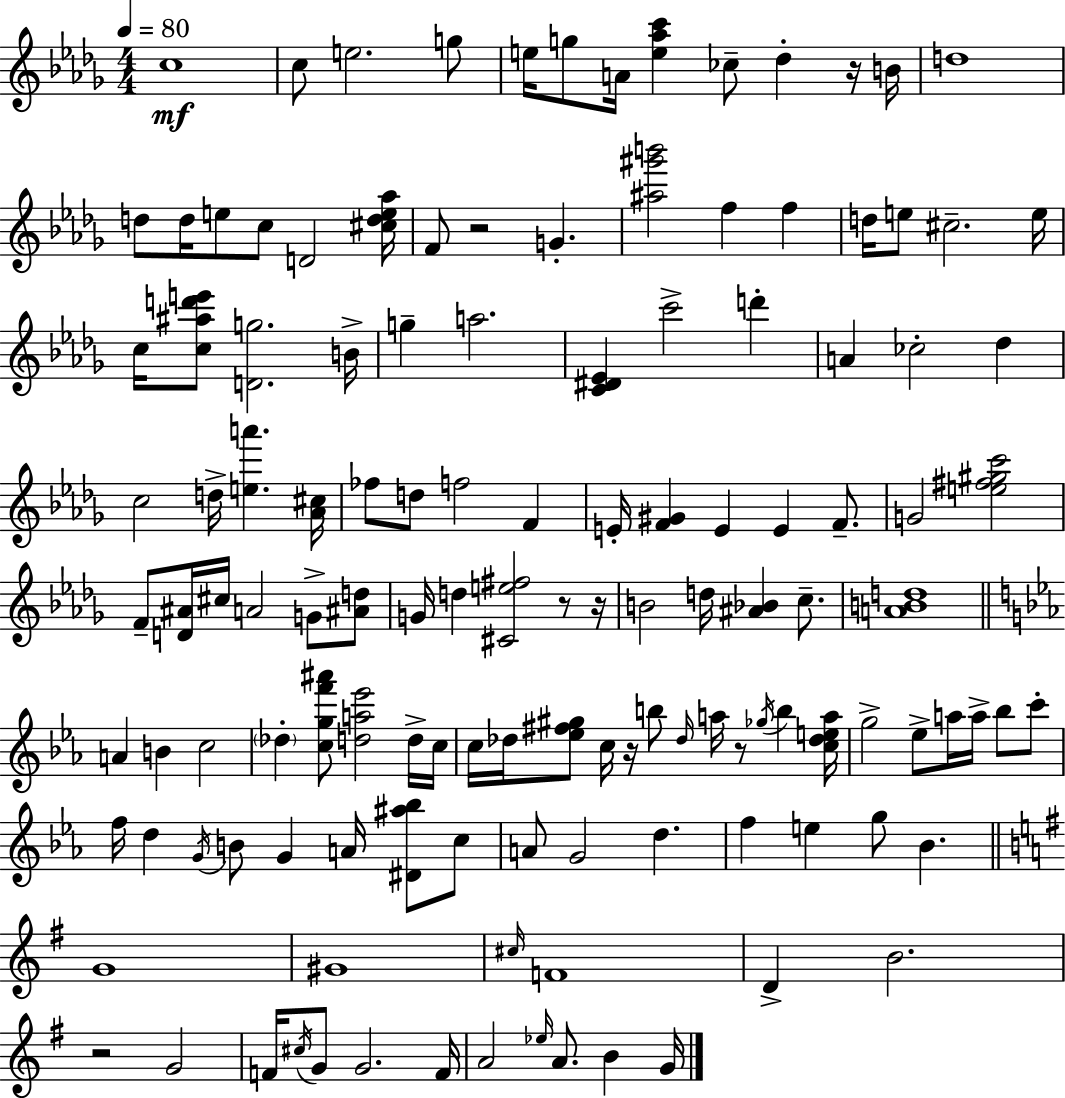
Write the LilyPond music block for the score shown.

{
  \clef treble
  \numericTimeSignature
  \time 4/4
  \key bes \minor
  \tempo 4 = 80
  c''1\mf | c''8 e''2. g''8 | e''16 g''8 a'16 <e'' aes'' c'''>4 ces''8-- des''4-. r16 b'16 | d''1 | \break d''8 d''16 e''8 c''8 d'2 <cis'' d'' e'' aes''>16 | f'8 r2 g'4.-. | <ais'' gis''' b'''>2 f''4 f''4 | d''16 e''8 cis''2.-- e''16 | \break c''16 <c'' ais'' d''' e'''>8 <d' g''>2. b'16-> | g''4-- a''2. | <c' dis' ees'>4 c'''2-> d'''4-. | a'4 ces''2-. des''4 | \break c''2 d''16-> <e'' a'''>4. <aes' cis''>16 | fes''8 d''8 f''2 f'4 | e'16-. <f' gis'>4 e'4 e'4 f'8.-- | g'2 <e'' fis'' gis'' c'''>2 | \break f'8-- <d' ais'>16 cis''16 a'2 g'8-> <ais' d''>8 | g'16 d''4 <cis' e'' fis''>2 r8 r16 | b'2 d''16 <ais' bes'>4 c''8.-- | <a' b' d''>1 | \break \bar "||" \break \key ees \major a'4 b'4 c''2 | \parenthesize des''4-. <c'' g'' f''' ais'''>8 <d'' a'' ees'''>2 d''16-> c''16 | c''16 des''16 <ees'' fis'' gis''>8 c''16 r16 b''8 \grace { des''16 } a''16 r8 \acciaccatura { ges''16 } b''4 <c'' des'' e'' a''>16 | g''2-> ees''8-> a''16 a''16-> bes''8 c'''8-. | \break f''16 d''4 \acciaccatura { g'16 } b'8 g'4 a'16 <dis' ais'' bes''>8 c''8 | a'8 g'2 d''4. | f''4 e''4 g''8 bes'4. | \bar "||" \break \key g \major g'1 | gis'1 | \grace { cis''16 } f'1 | d'4-> b'2. | \break r2 g'2 | f'16 \acciaccatura { cis''16 } g'8 g'2. f'16 | a'2 \grace { ees''16 } a'8. b'4 g'16 | \bar "|."
}